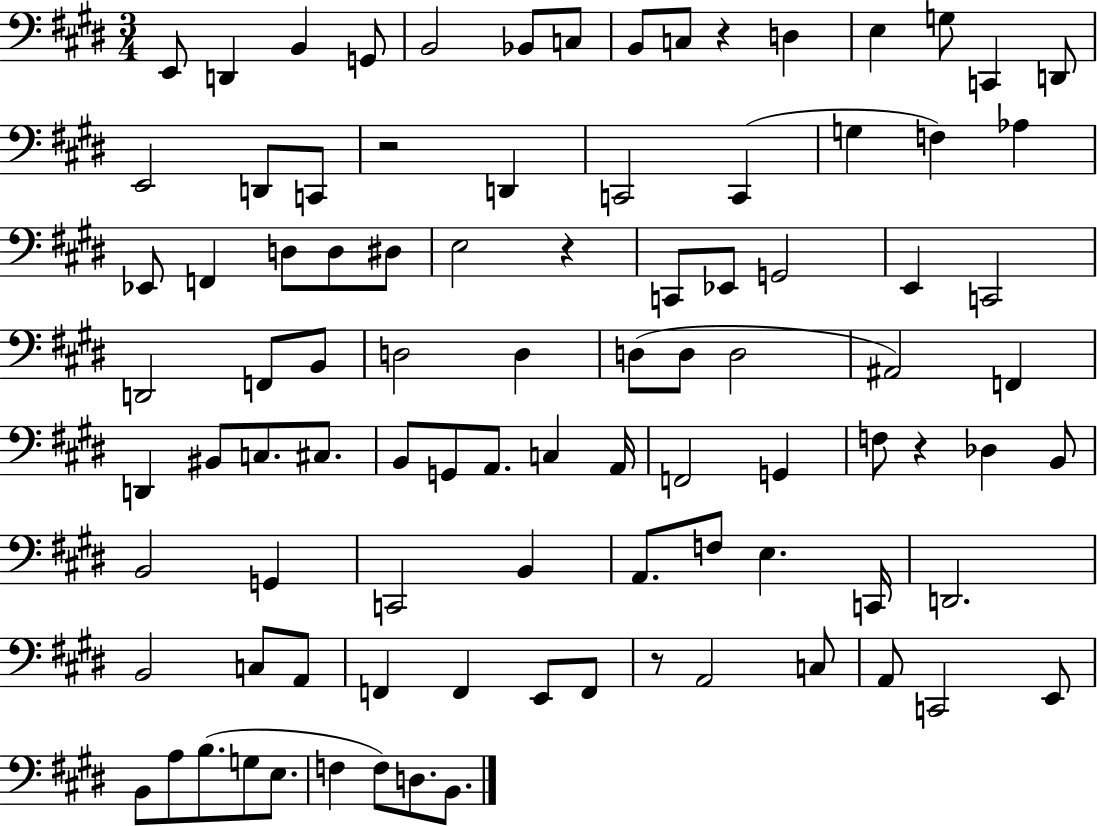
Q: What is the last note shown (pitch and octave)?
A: B2